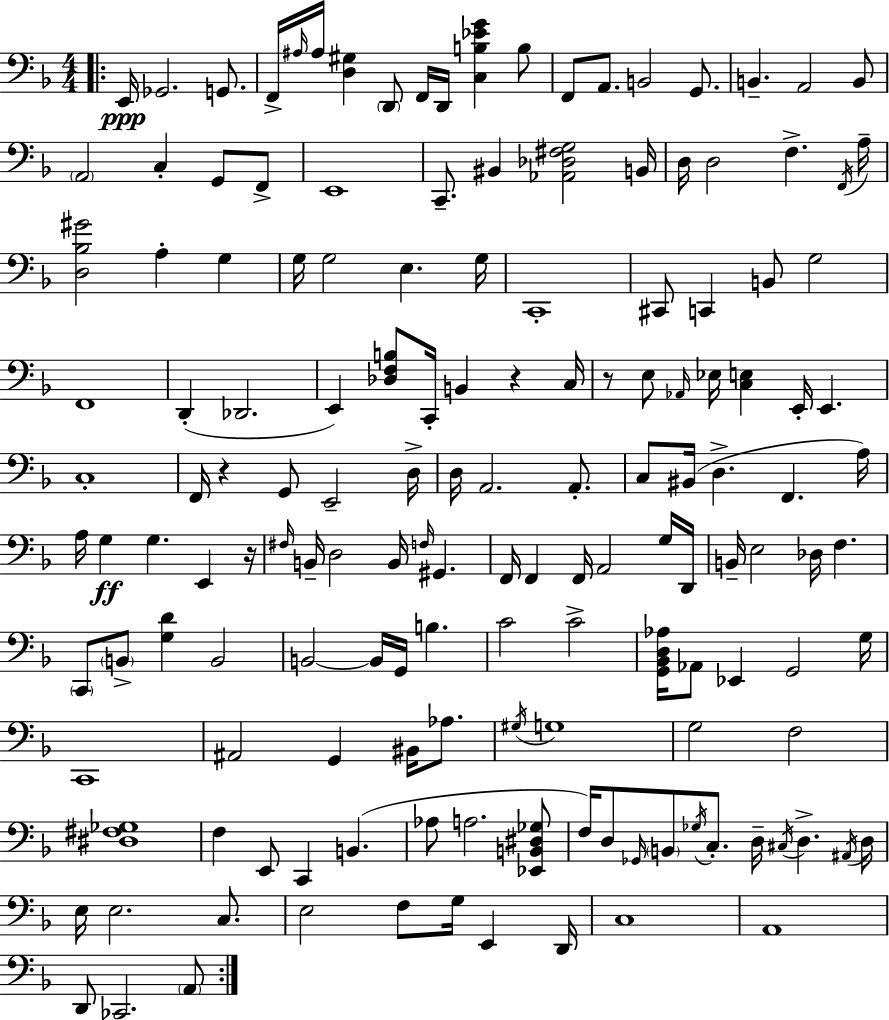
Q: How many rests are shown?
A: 4